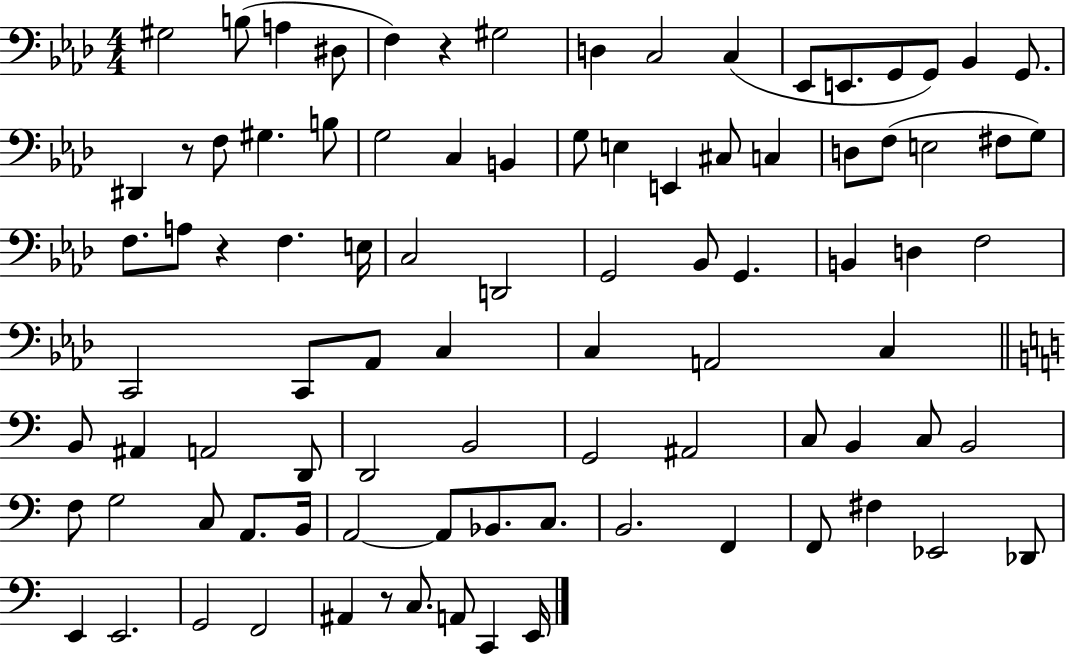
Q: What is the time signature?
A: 4/4